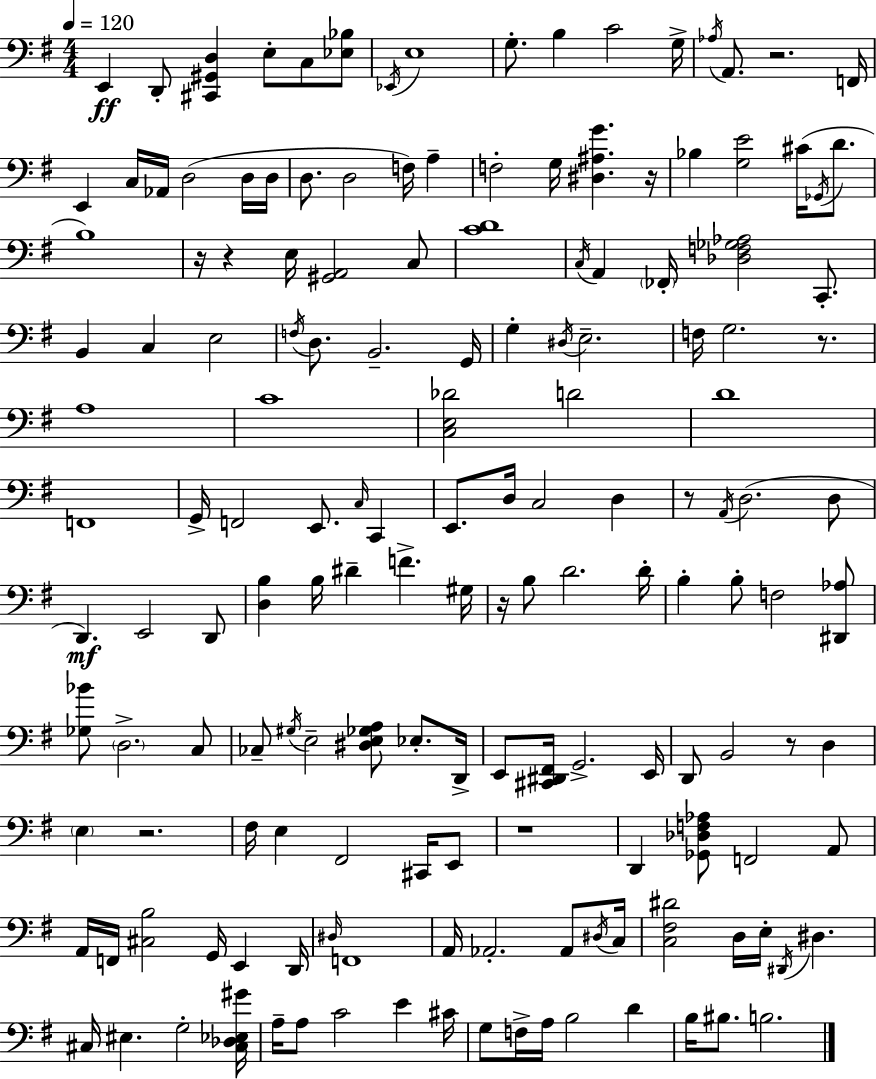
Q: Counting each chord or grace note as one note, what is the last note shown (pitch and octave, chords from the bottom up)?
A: B3